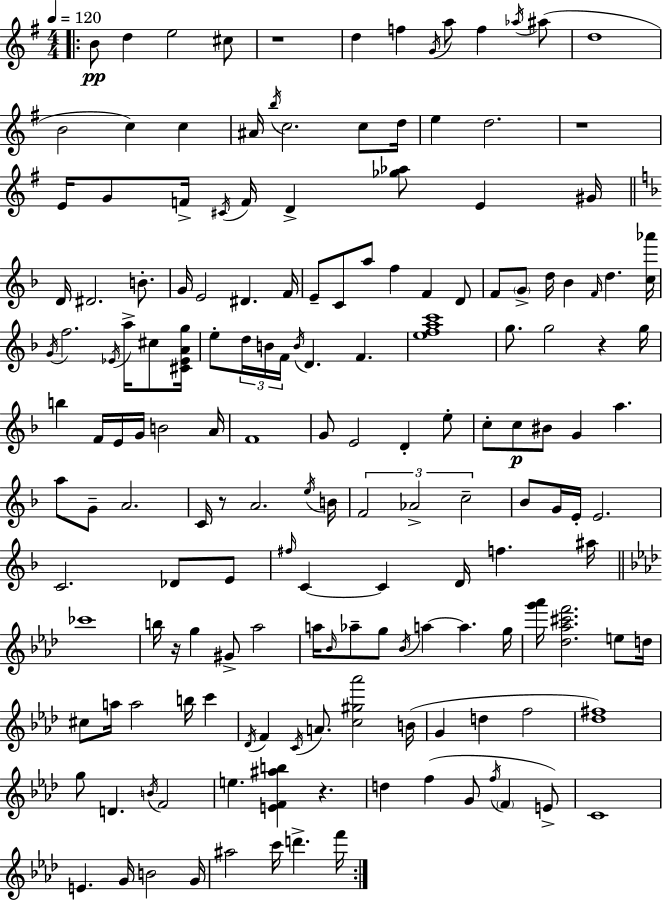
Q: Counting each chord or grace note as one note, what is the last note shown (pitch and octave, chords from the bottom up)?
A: F6